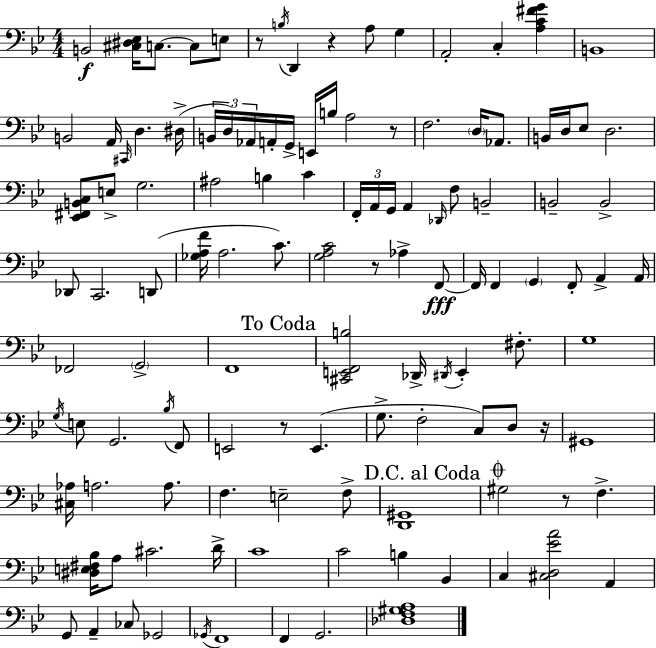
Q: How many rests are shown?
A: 7